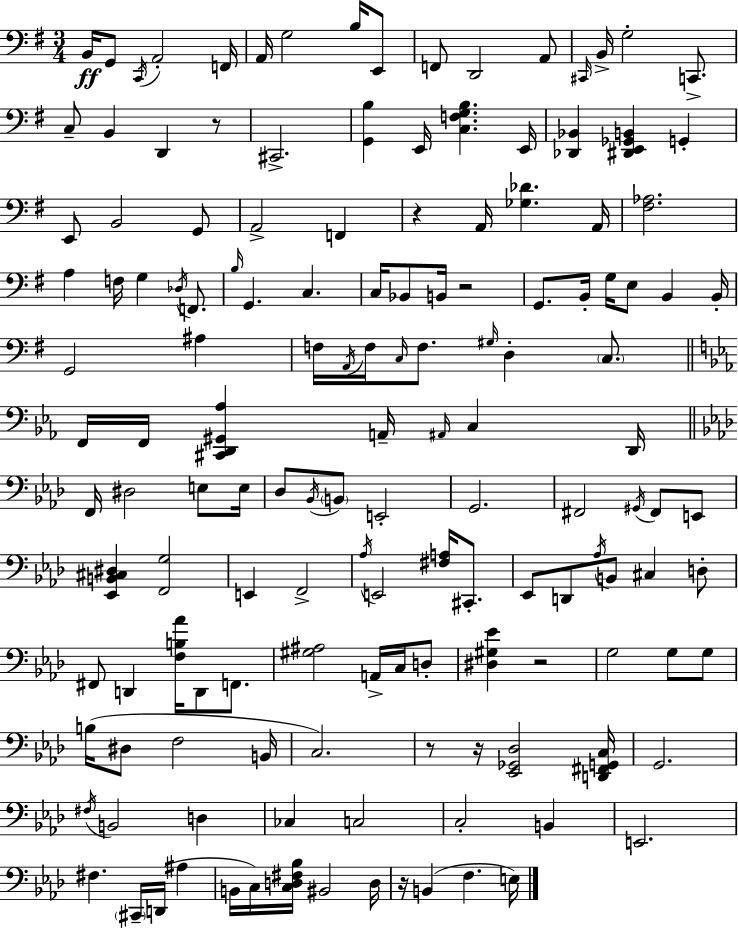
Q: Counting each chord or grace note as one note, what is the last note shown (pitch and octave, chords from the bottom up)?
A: E3